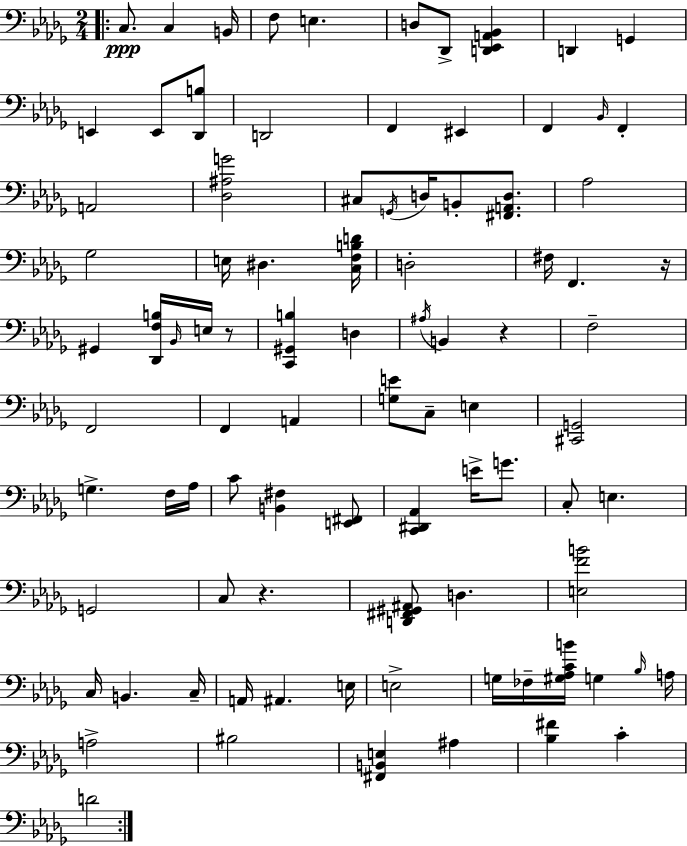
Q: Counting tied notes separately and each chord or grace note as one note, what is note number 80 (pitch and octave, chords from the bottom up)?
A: A3